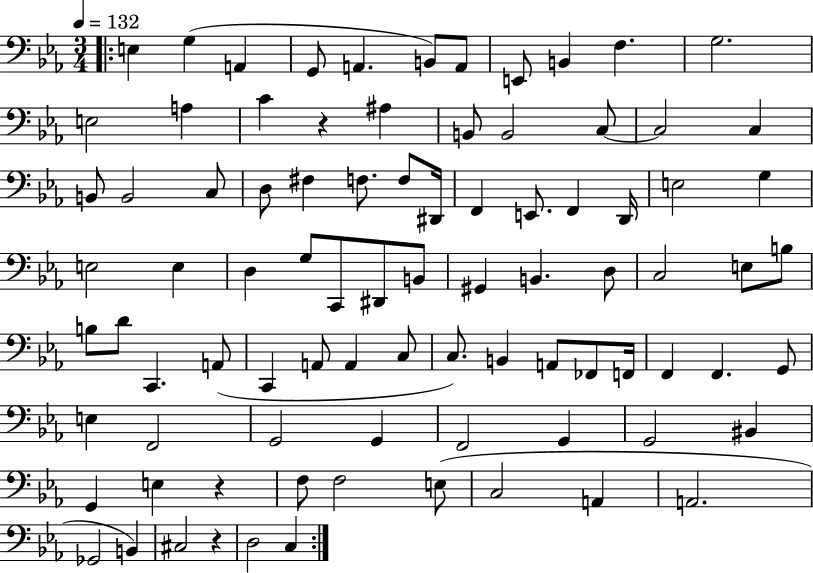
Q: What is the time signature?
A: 3/4